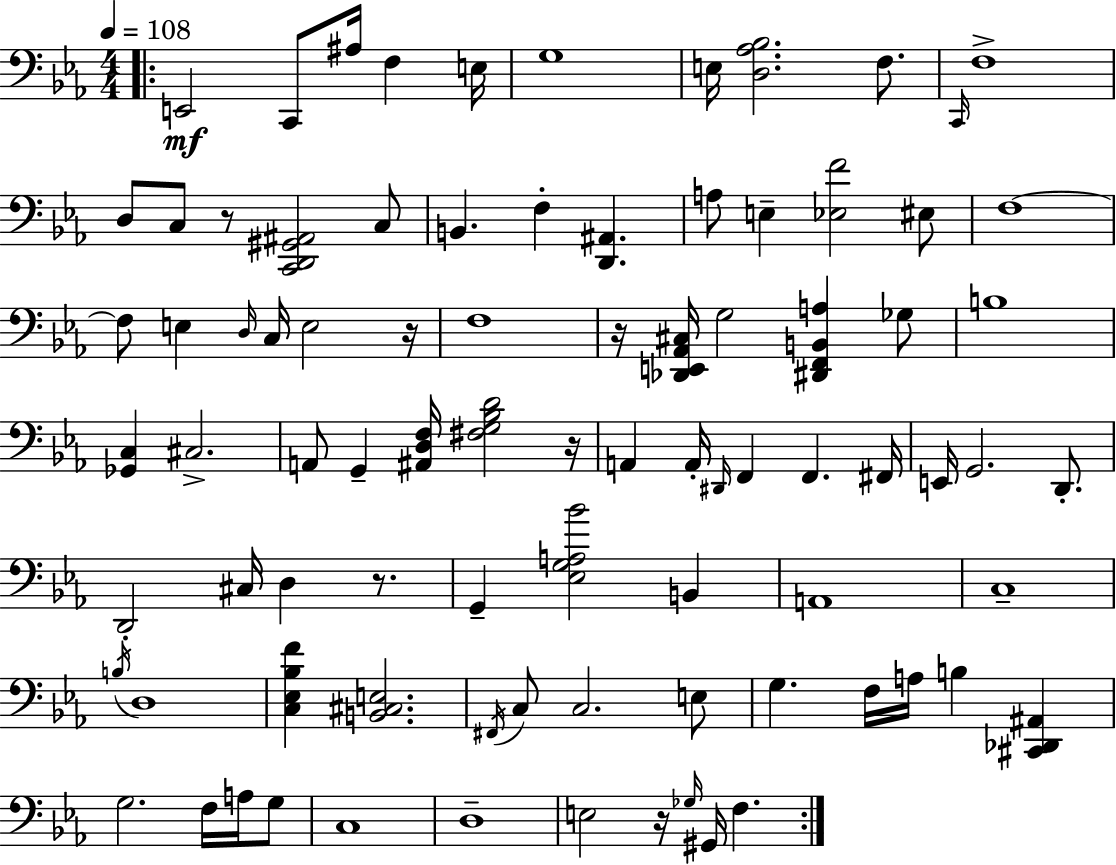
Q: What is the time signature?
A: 4/4